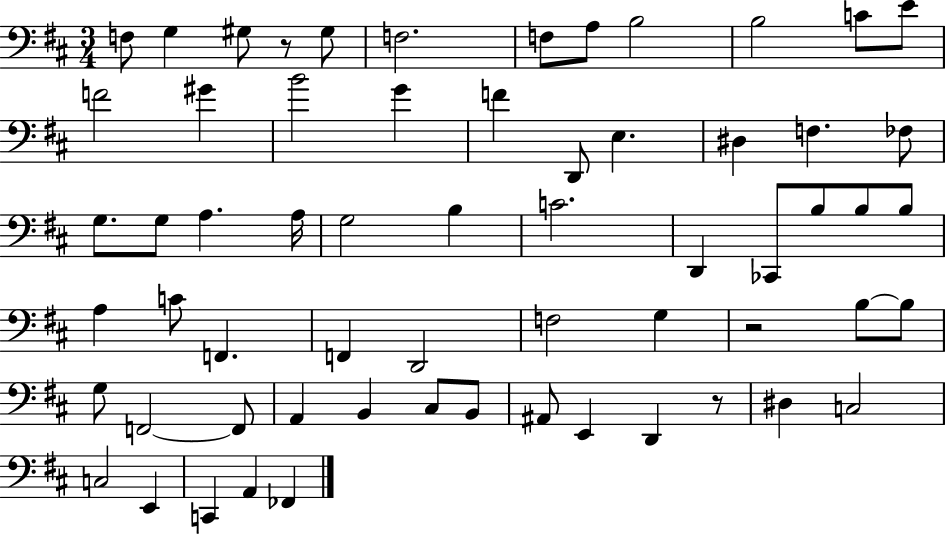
{
  \clef bass
  \numericTimeSignature
  \time 3/4
  \key d \major
  f8 g4 gis8 r8 gis8 | f2. | f8 a8 b2 | b2 c'8 e'8 | \break f'2 gis'4 | b'2 g'4 | f'4 d,8 e4. | dis4 f4. fes8 | \break g8. g8 a4. a16 | g2 b4 | c'2. | d,4 ces,8 b8 b8 b8 | \break a4 c'8 f,4. | f,4 d,2 | f2 g4 | r2 b8~ b8 | \break g8 f,2~ f,8 | a,4 b,4 cis8 b,8 | ais,8 e,4 d,4 r8 | dis4 c2 | \break c2 e,4 | c,4 a,4 fes,4 | \bar "|."
}